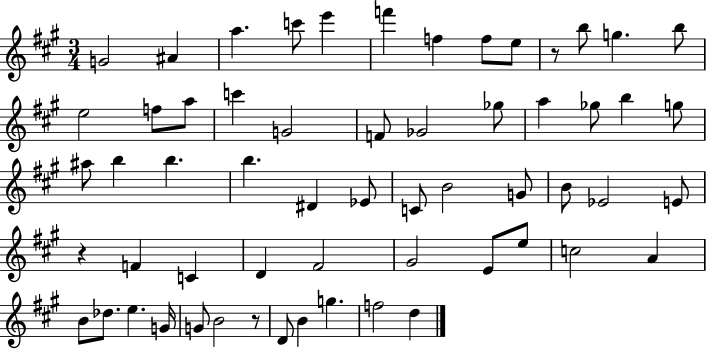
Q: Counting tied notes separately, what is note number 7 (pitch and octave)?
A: F5